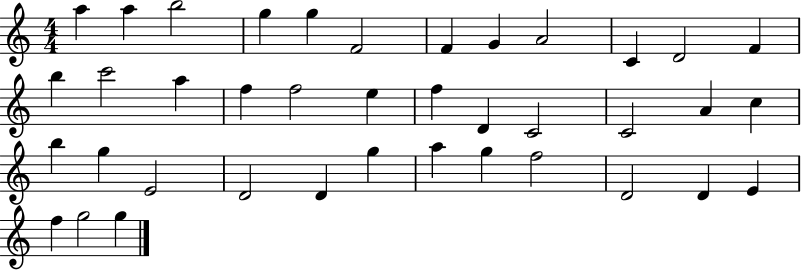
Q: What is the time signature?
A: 4/4